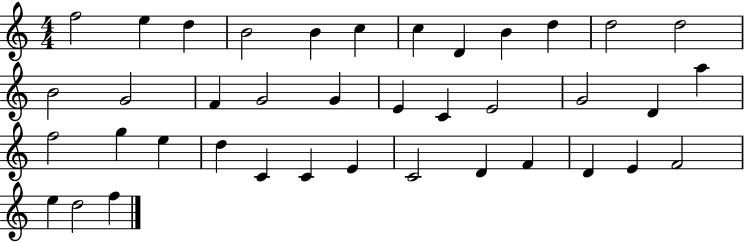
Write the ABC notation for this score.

X:1
T:
M:4/4
L:1/8
K:C
f4 e2 d2 | B4 B2 c2 | c2 D2 B2 d2 | d4 d4 |
B4 G4 | F2 G4 G2 | E2 C2 E4 | G4 D2 a2 |
f4 g2 e2 | d2 C2 C2 E2 | C4 D2 F2 | D2 E2 F4 |
e2 d4 f2 |]